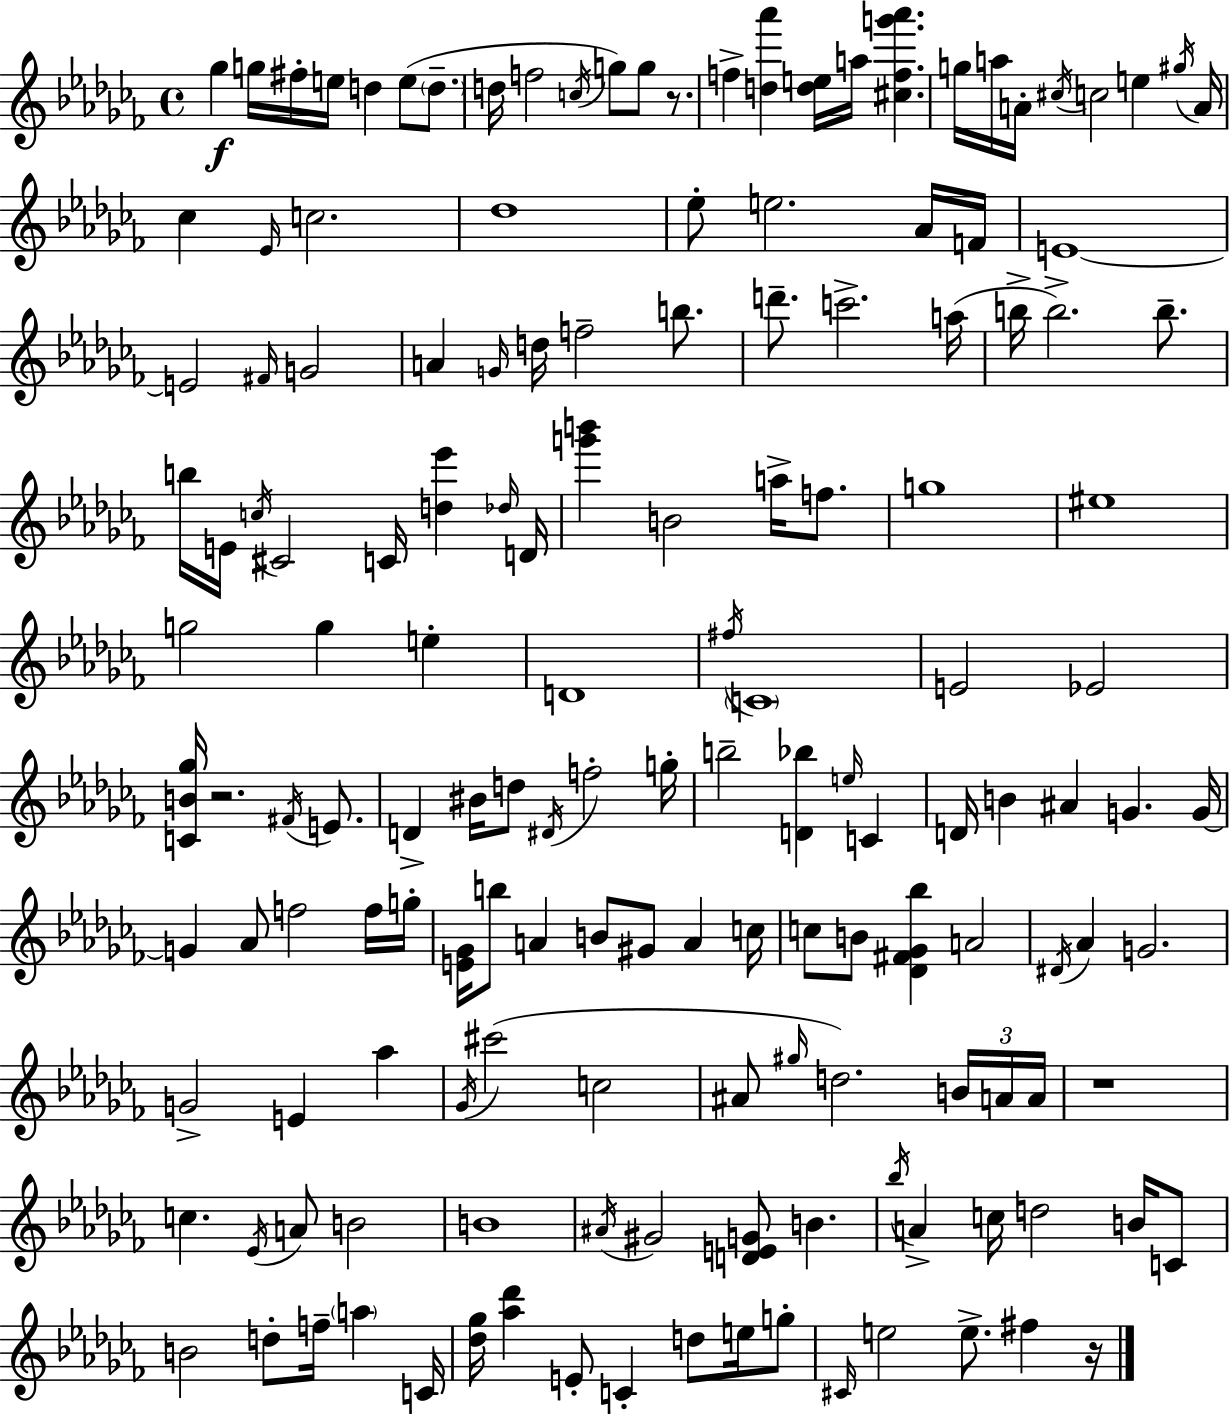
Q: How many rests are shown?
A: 4